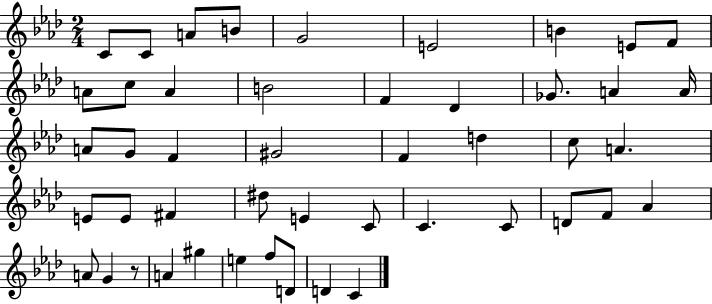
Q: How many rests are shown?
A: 1